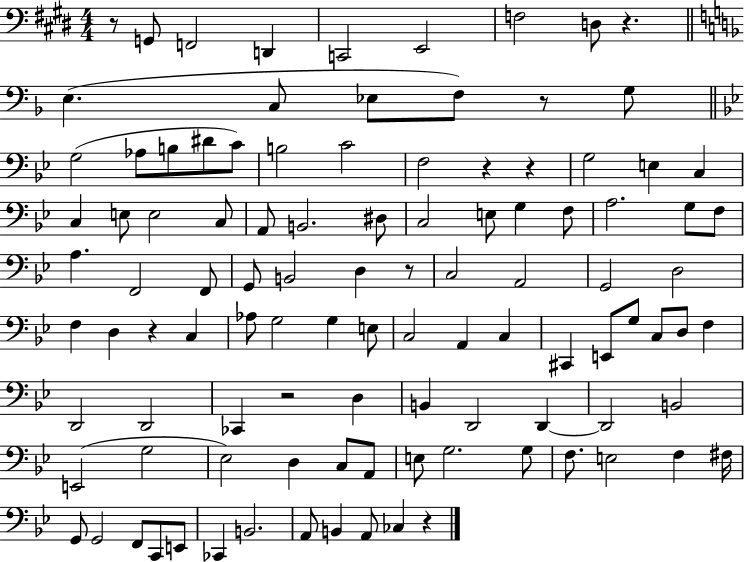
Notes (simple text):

R/e G2/e F2/h D2/q C2/h E2/h F3/h D3/e R/q. E3/q. C3/e Eb3/e F3/e R/e G3/e G3/h Ab3/e B3/e D#4/e C4/e B3/h C4/h F3/h R/q R/q G3/h E3/q C3/q C3/q E3/e E3/h C3/e A2/e B2/h. D#3/e C3/h E3/e G3/q F3/e A3/h. G3/e F3/e A3/q. F2/h F2/e G2/e B2/h D3/q R/e C3/h A2/h G2/h D3/h F3/q D3/q R/q C3/q Ab3/e G3/h G3/q E3/e C3/h A2/q C3/q C#2/q E2/e G3/e C3/e D3/e F3/q D2/h D2/h Cb2/q R/h D3/q B2/q D2/h D2/q D2/h B2/h E2/h G3/h Eb3/h D3/q C3/e A2/e E3/e G3/h. G3/e F3/e. E3/h F3/q F#3/s G2/e G2/h F2/e C2/e E2/e Cb2/q B2/h. A2/e B2/q A2/e Cb3/q R/q